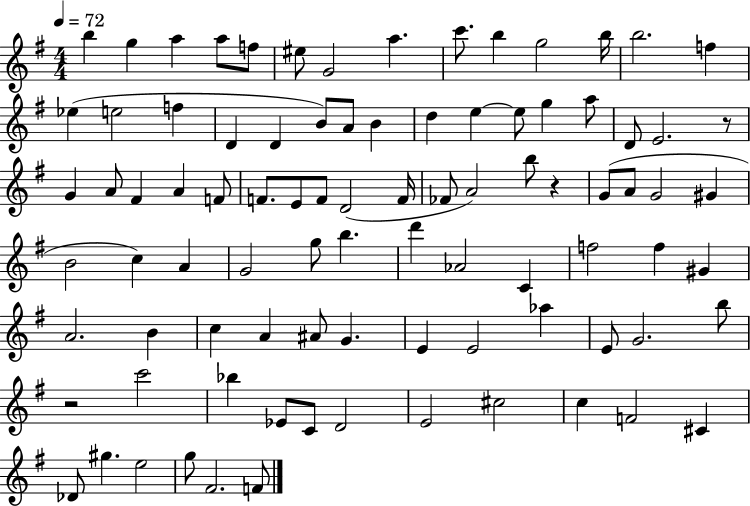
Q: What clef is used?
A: treble